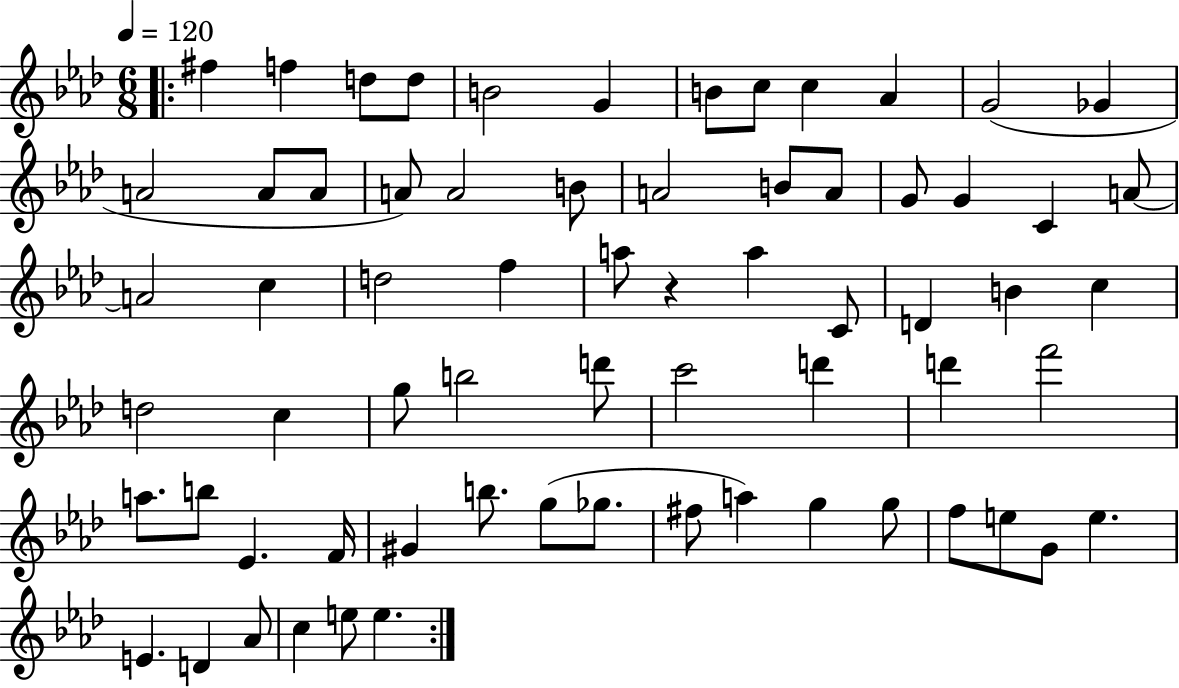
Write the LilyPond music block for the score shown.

{
  \clef treble
  \numericTimeSignature
  \time 6/8
  \key aes \major
  \tempo 4 = 120
  \repeat volta 2 { \bar ".|:" fis''4 f''4 d''8 d''8 | b'2 g'4 | b'8 c''8 c''4 aes'4 | g'2( ges'4 | \break a'2 a'8 a'8 | a'8) a'2 b'8 | a'2 b'8 a'8 | g'8 g'4 c'4 a'8~ | \break a'2 c''4 | d''2 f''4 | a''8 r4 a''4 c'8 | d'4 b'4 c''4 | \break d''2 c''4 | g''8 b''2 d'''8 | c'''2 d'''4 | d'''4 f'''2 | \break a''8. b''8 ees'4. f'16 | gis'4 b''8. g''8( ges''8. | fis''8 a''4) g''4 g''8 | f''8 e''8 g'8 e''4. | \break e'4. d'4 aes'8 | c''4 e''8 e''4. | }
}